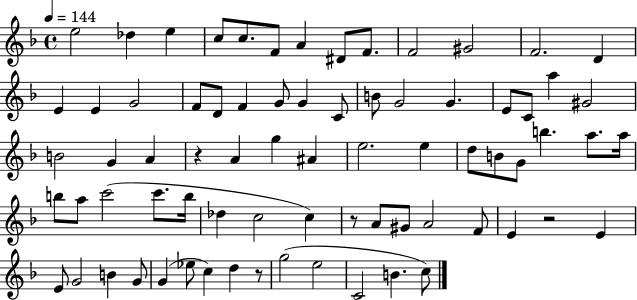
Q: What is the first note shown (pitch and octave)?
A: E5